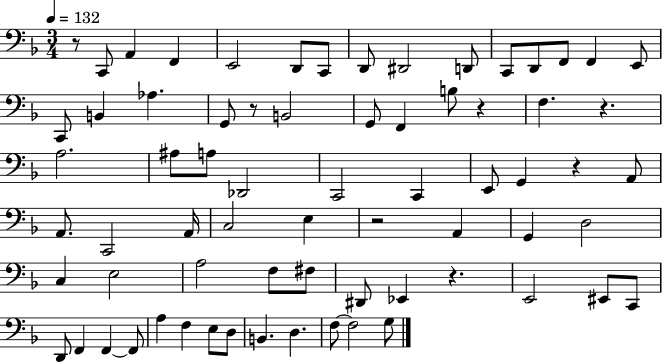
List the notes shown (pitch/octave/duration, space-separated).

R/e C2/e A2/q F2/q E2/h D2/e C2/e D2/e D#2/h D2/e C2/e D2/e F2/e F2/q E2/e C2/e B2/q Ab3/q. G2/e R/e B2/h G2/e F2/q B3/e R/q F3/q. R/q. A3/h. A#3/e A3/e Db2/h C2/h C2/q E2/e G2/q R/q A2/e A2/e. C2/h A2/s C3/h E3/q R/h A2/q G2/q D3/h C3/q E3/h A3/h F3/e F#3/e D#2/e Eb2/q R/q. E2/h E#2/e C2/e D2/e F2/q F2/q F2/e A3/q F3/q E3/e D3/e B2/q. D3/q. F3/e F3/h G3/e